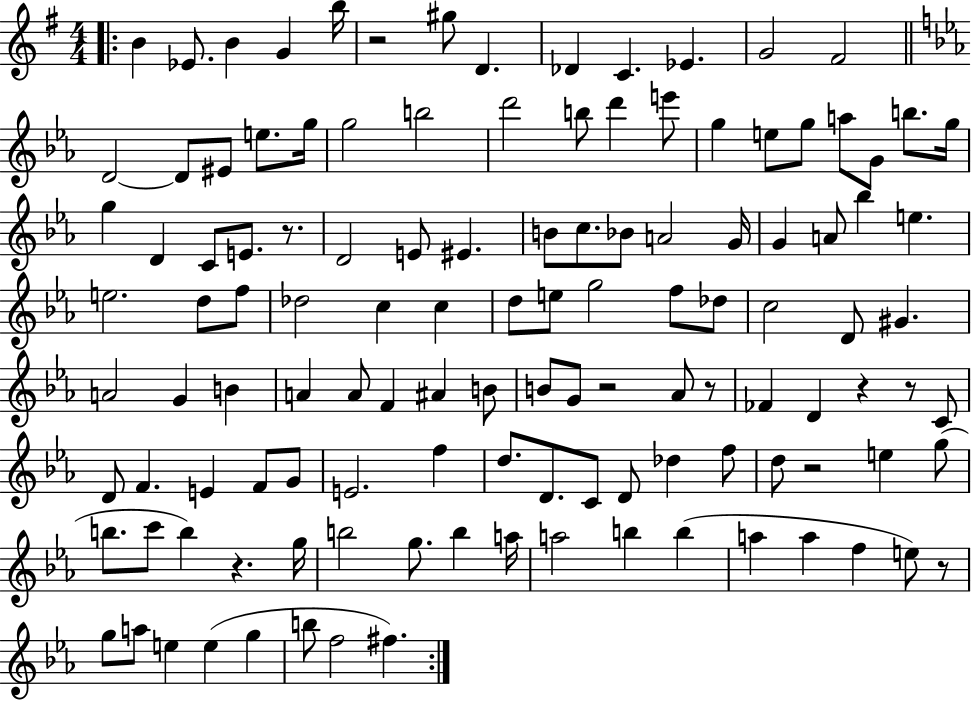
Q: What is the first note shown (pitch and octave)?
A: B4